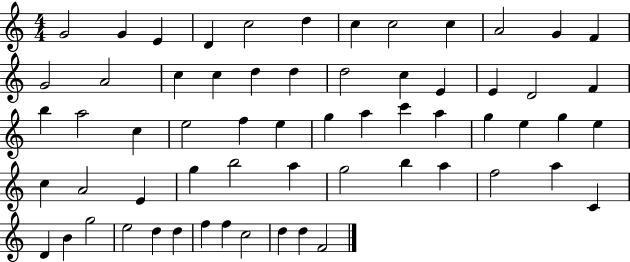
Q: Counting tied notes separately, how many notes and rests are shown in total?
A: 62